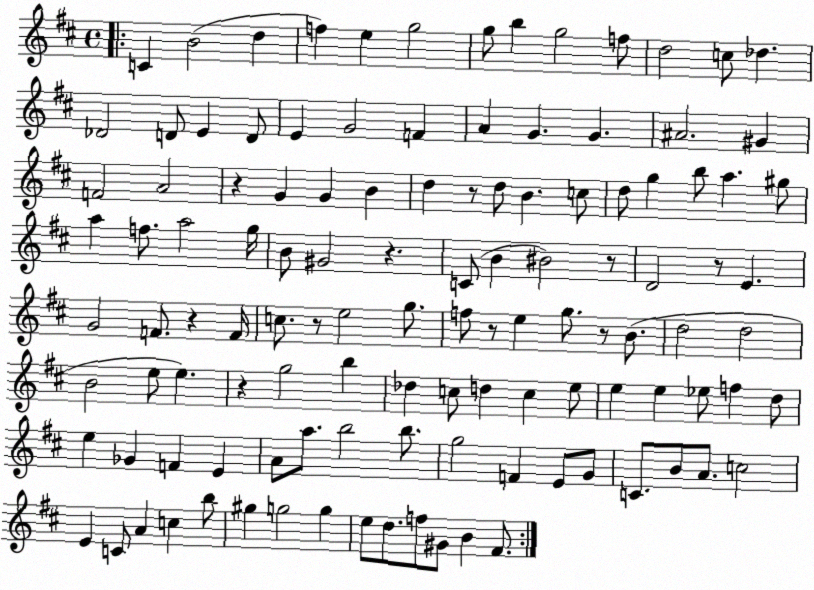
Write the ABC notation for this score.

X:1
T:
M:C
L:1/8
K:D
|: =C2 (B4 d2 | =f2) e2 g4 | g b2 g4 =f | d4 =c _d3 |
_D4 =D E2 =D | E2 G4 =F2 | A2 G3 G3 | ^A6 ^G2 |
=F4 A4 | z2 G2 G2 B2 | d2 z d B3 =c | d g2 b a3 ^g |
a2 =f3/2 a4 g/2 | B ^G4 z3 | (=C B2 ^B4) z | D4 z E3 |
G4 =F3/2 z2 =F/2 | =c3/2 z e4 g3/2 | =f z e2 g3/2 z (B3/2 | d4 d4 |
B4 e e3) | z2 g4 b2 | _d2 =c =d2 =c2 e | e2 e2 _e =f2 d |
e2 _G2 =F2 E2 | A a3/2 b4 b3/2 | g4 =F2 E G | =C3/2 B A3/2 =c4 |
E2 =C A2 =c2 b | ^g2 =g4 =g2 | e d3/2 =f ^G B2 ^F3/2 :|